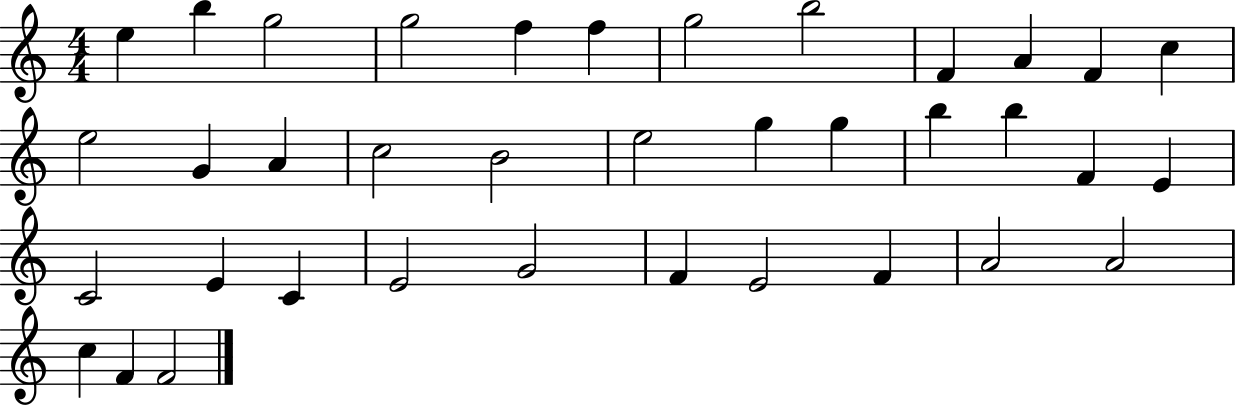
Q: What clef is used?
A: treble